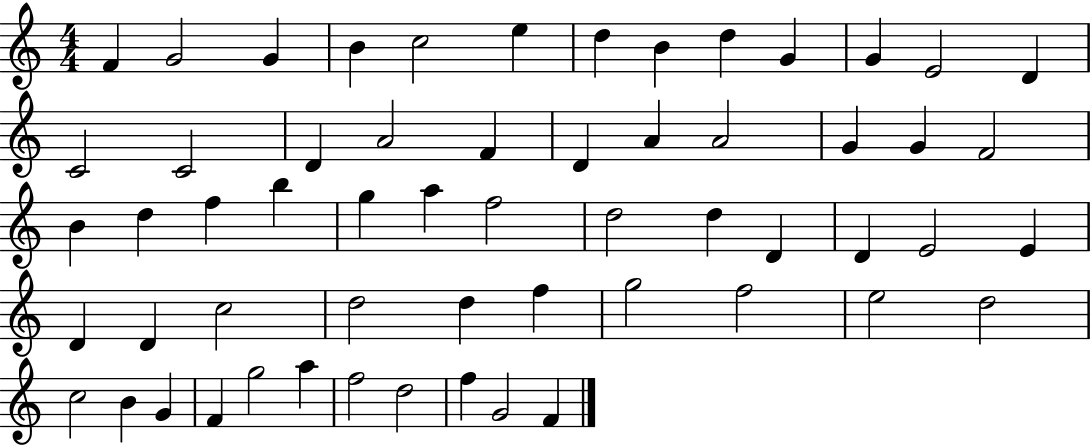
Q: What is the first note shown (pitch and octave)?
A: F4